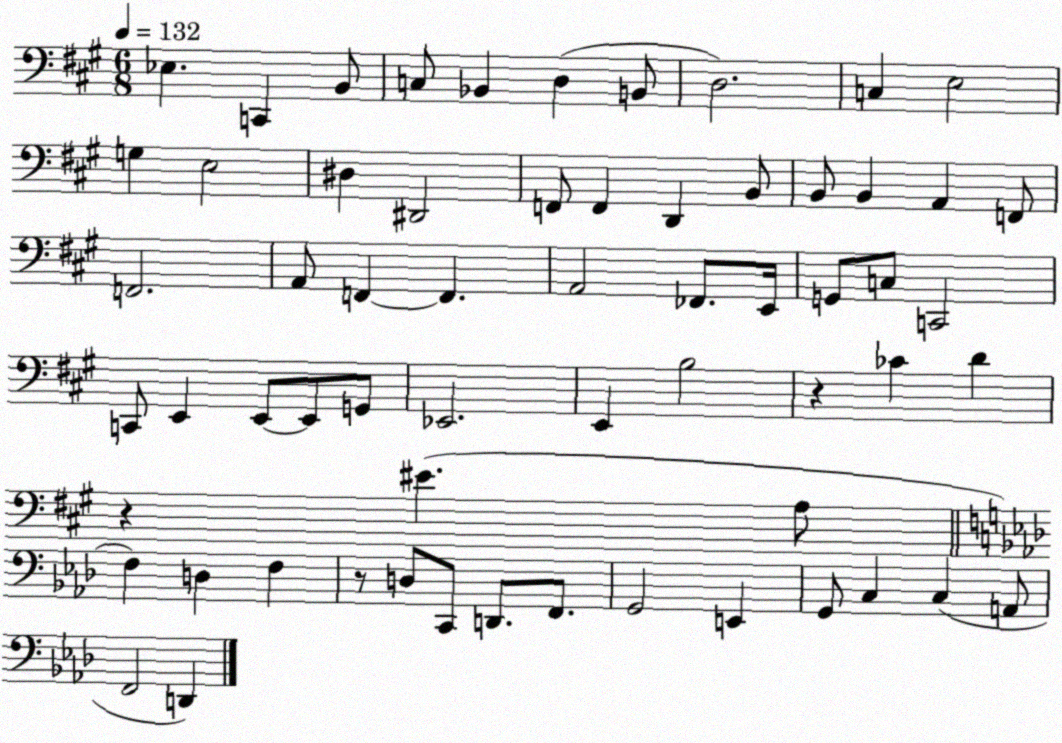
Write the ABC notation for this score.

X:1
T:
M:6/8
L:1/8
Q:1/4=132
K:A clef=bass
_E,3 =C,,2 B,, | =C, _B,,2 (D,2 =B,, | D,6) | =C,2 E,4 |
=G,2 E,4 | ^D,2 ^D,,4 | =F,, =F,,2 D,,2 B,, | B,, B,,2 A,,2 =F,, |
=F,,6 | A,, =F,,2- =F,,3 | A,,4 _F,,3/2 E,,/2 | =G,, =C, =C,,4 |
=C,, E,,2 E,,- E,, =G,, | _E,,6 | E,,2 B,4 | z2 _C2 D2 |
z2 (^E3 A, ||
K:Ab clef=bass
F,2) =D,2 F,2 | z =D, C,, =D,,3/2 F,,3/2 | G,,4 =E,,2 | G,, C,2 (C,2 =A,, |
F,,4 =D,,2) |]